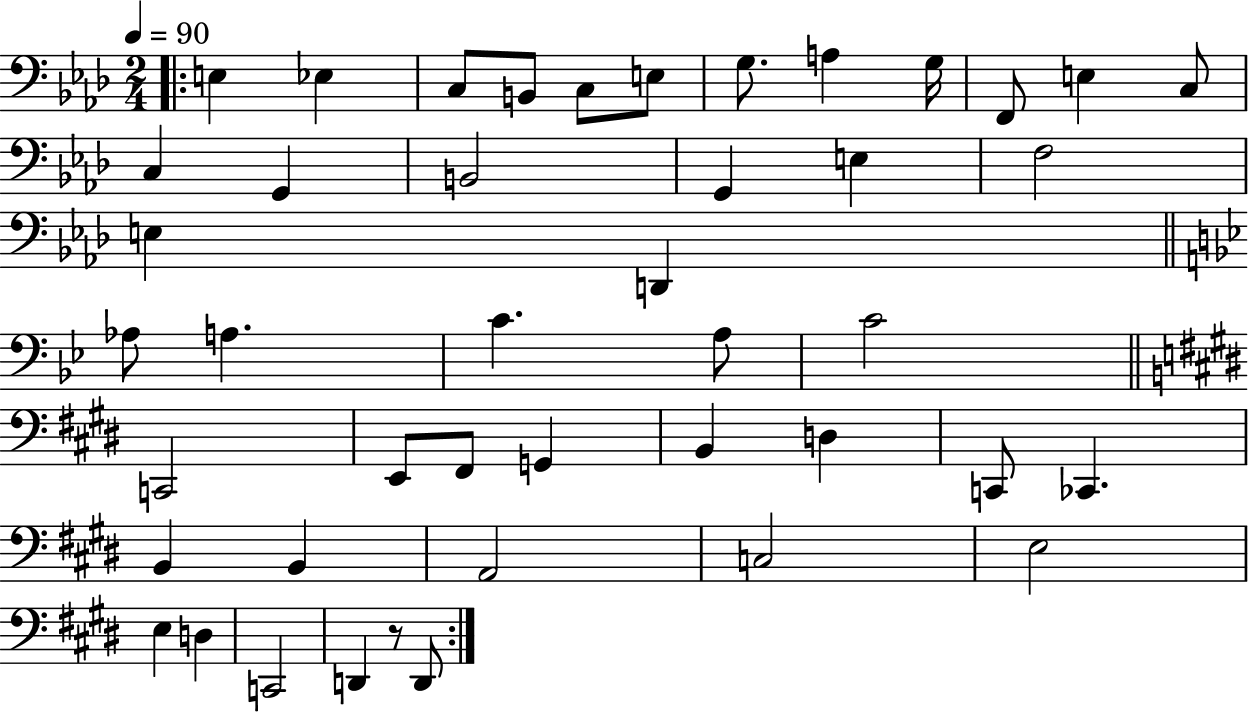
{
  \clef bass
  \numericTimeSignature
  \time 2/4
  \key aes \major
  \tempo 4 = 90
  \repeat volta 2 { \bar ".|:" e4 ees4 | c8 b,8 c8 e8 | g8. a4 g16 | f,8 e4 c8 | \break c4 g,4 | b,2 | g,4 e4 | f2 | \break e4 d,4 | \bar "||" \break \key bes \major aes8 a4. | c'4. a8 | c'2 | \bar "||" \break \key e \major c,2 | e,8 fis,8 g,4 | b,4 d4 | c,8 ces,4. | \break b,4 b,4 | a,2 | c2 | e2 | \break e4 d4 | c,2 | d,4 r8 d,8 | }
}